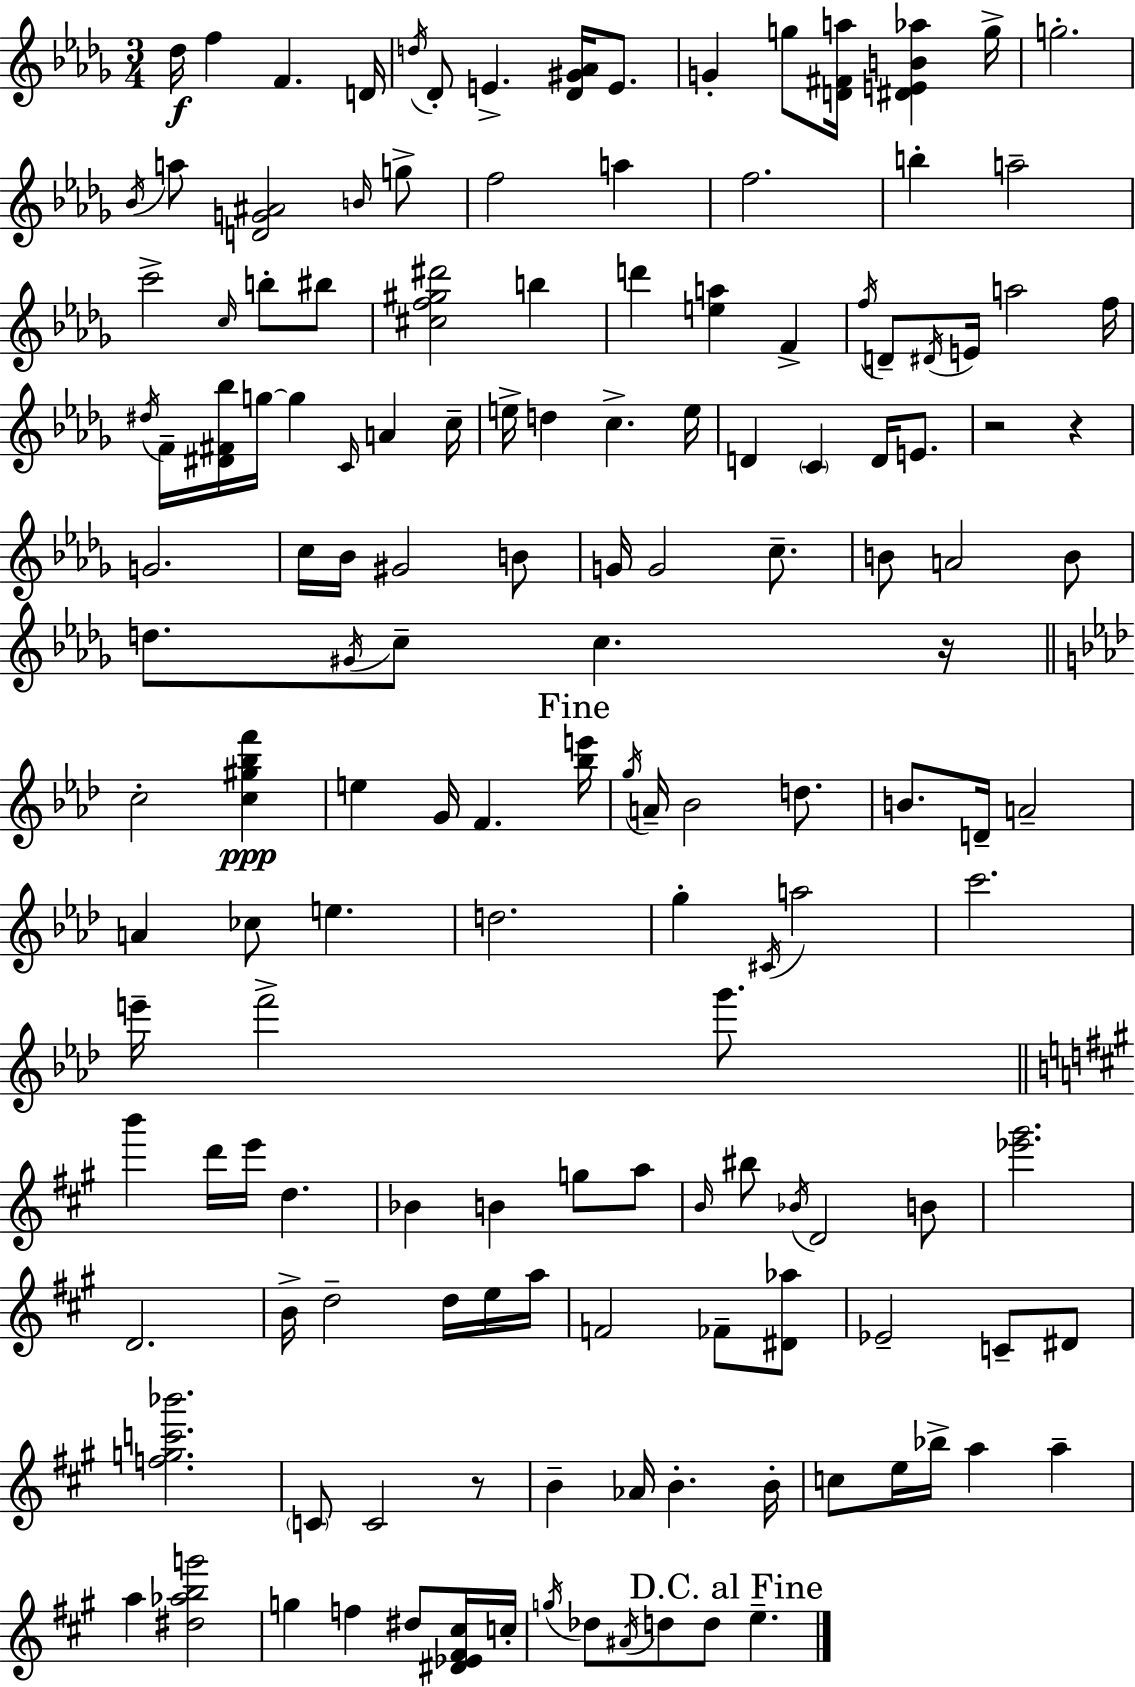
{
  \clef treble
  \numericTimeSignature
  \time 3/4
  \key bes \minor
  des''16\f f''4 f'4. d'16 | \acciaccatura { d''16 } des'8-. e'4.-> <des' gis' aes'>16 e'8. | g'4-. g''8 <d' fis' a''>16 <dis' e' b' aes''>4 g''16-> | g''2.-. | \break \acciaccatura { bes'16 } a''8 <d' g' ais'>2 \grace { b'16 } g''8-> | f''2 a''4 | f''2. | b''4-. a''2-- | \break c'''2-> \grace { c''16 } b''8-. bis''8 | <cis'' f'' gis'' dis'''>2 b''4 | d'''4 <e'' a''>4 f'4-> | \acciaccatura { f''16 } d'8-- \acciaccatura { dis'16 } e'16 a''2 f''16 | \break \acciaccatura { dis''16 } f'16-- <dis' fis' bes''>16 g''16~ g''4 \grace { c'16 } a'4 c''16-- | e''16-> d''4 c''4.-> e''16 | d'4 \parenthesize c'4 d'16 e'8. | r2 r4 | \break g'2. | c''16 bes'16 gis'2 b'8 | g'16 g'2 c''8.-- | b'8 a'2 b'8 | \break d''8. \acciaccatura { gis'16 } c''8-- c''4. r16 | \bar "||" \break \key aes \major c''2-. <c'' gis'' bes'' f'''>4\ppp | e''4 g'16 f'4. <bes'' e'''>16 | \once \override Score.RehearsalMark.break-visibility = #begin-of-line-invisible \once \override Score.RehearsalMark.self-alignment-X = #RIGHT \mark "Fine" \acciaccatura { g''16 } a'16-- bes'2 d''8. | b'8. d'16-- a'2-- | \break a'4 ces''8 e''4. | d''2. | g''4-. \acciaccatura { cis'16 } a''2 | c'''2. | \break e'''16-- f'''2-> g'''8. | \bar "||" \break \key a \major b'''4 d'''16 e'''16 d''4. | bes'4 b'4 g''8 a''8 | \grace { b'16 } bis''8 \acciaccatura { bes'16 } d'2 b'8 | <ees''' gis'''>2. | \break d'2. | b'16-> d''2-- d''16 e''16 a''16 | f'2 fes'8-- <dis' aes''>8 | ees'2-- c'8-- dis'8 | \break <f'' g'' c''' bes'''>2. | \parenthesize c'8 c'2 r8 | b'4-- aes'16 b'4.-. b'16-. | c''8 e''16 bes''16-> a''4 a''4-- | \break a''4 <dis'' aes'' b'' g'''>2 | g''4 f''4 dis''8 <dis' ees' fis' cis''>16 c''16-. | \acciaccatura { g''16 } des''8 \acciaccatura { ais'16 } d''8 d''8 e''4.-- | \once \override Score.RehearsalMark.break-visibility = #begin-of-line-invisible \once \override Score.RehearsalMark.self-alignment-X = #RIGHT \mark "D.C. al Fine" \bar "|."
}